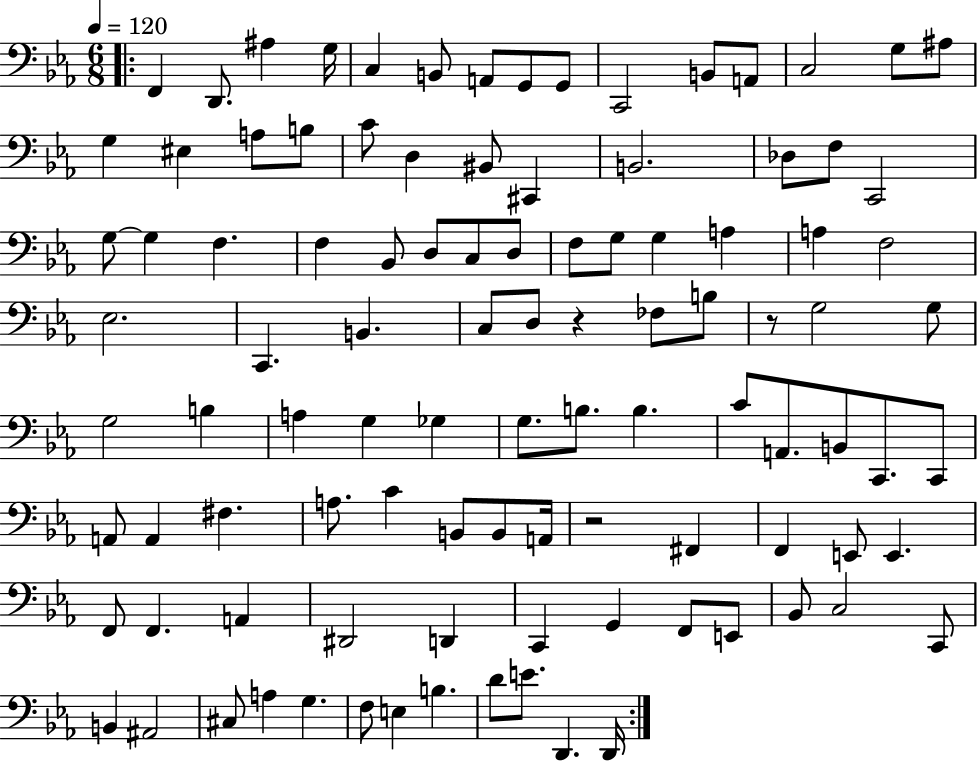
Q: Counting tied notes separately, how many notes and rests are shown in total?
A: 102